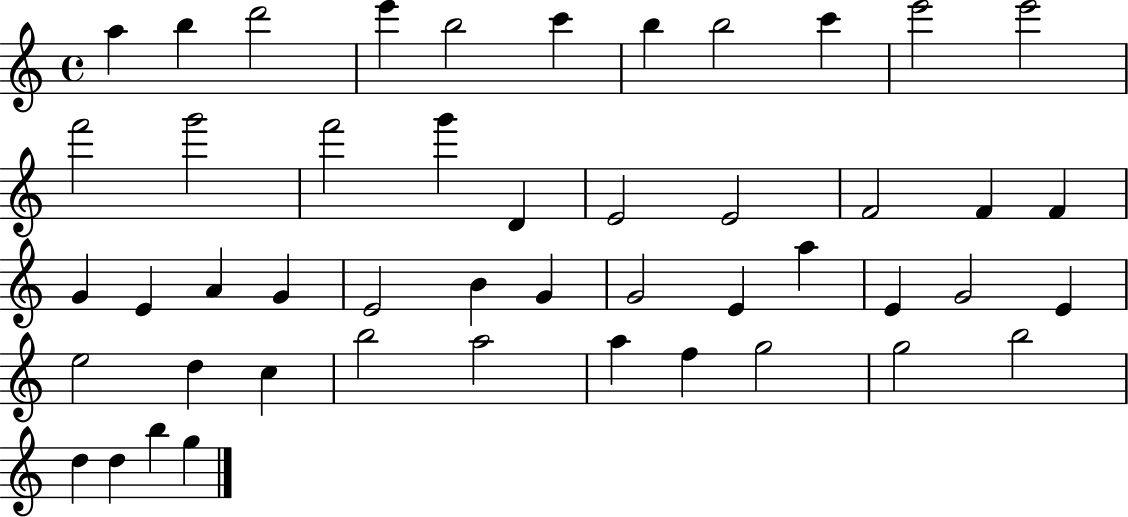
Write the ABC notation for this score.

X:1
T:
M:C
L:1/8
K:C
a2 b2 d'4 | e'2 b4 c'2 | b2 b4 c'2 | e'4 e'4 |
f'4 g'4 | f'4 g'2 D2 | E4 E4 | F4 F2 F2 |
G2 E2 A2 G2 | E4 B2 G2 | G4 E2 a2 | E2 G4 E2 |
e4 d2 c2 | b4 a4 | a2 f2 g4 | g4 b4 |
d2 d2 b2 g2 |]